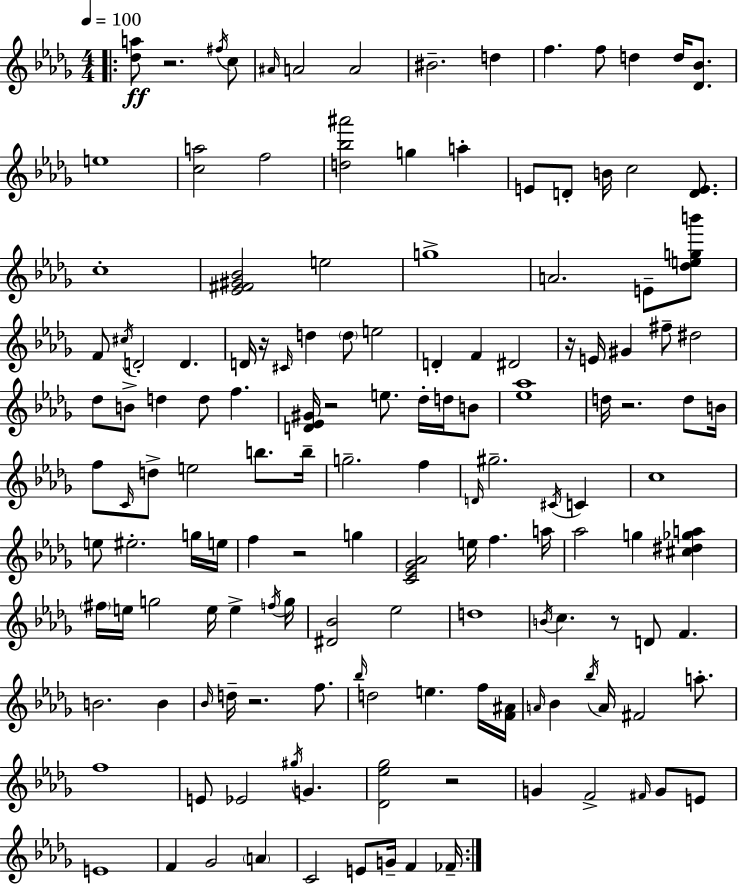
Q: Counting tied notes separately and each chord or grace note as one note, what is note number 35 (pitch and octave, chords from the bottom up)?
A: D4